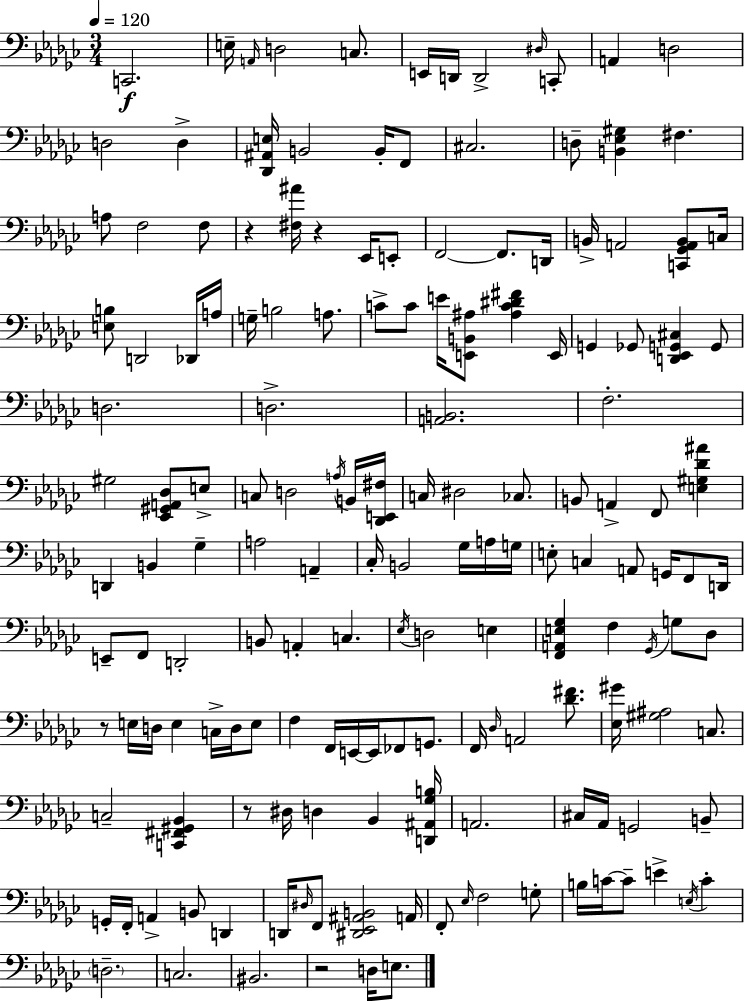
{
  \clef bass
  \numericTimeSignature
  \time 3/4
  \key ees \minor
  \tempo 4 = 120
  c,2.\f | e16-- \grace { a,16 } d2 c8. | e,16 d,16 d,2-> \grace { dis16 } c,8-. | a,4 d2 | \break d2 d4-> | <des, ais, e>16 b,2 b,16-. f,8 | cis2. | d8-- <b, ees gis>4 fis4. | \break a8 f2 f8 | r4 <fis ais'>16 r4 ees,16 e,8-. | f,2~ f,8. d,16 | b,16-> a,2 <c, ges, a, b,>8 c16 | \break <e b>8 d,2 des,16 a16 | g16-- b2 a8. | c'8-> c'8 e'16 <e, b, ais>8 <ais c' dis' fis'>4 e,16 | g,4 ges,8 <d, ees, g, cis>4 g,8 | \break d2. | d2.-> | <a, b,>2. | f2.-. | \break gis2 <ees, gis, a, des>8 e8-> | c8 d2 \acciaccatura { a16 } b,16 <des, e, fis>16 | c16 dis2 ces8. | b,8 a,4-> f,8 <e gis des' ais'>4 | \break d,4 b,4 ges4-- | a2 a,4-- | ces16-. b,2 ges16 a16 g16 | e8-. c4 a,8 g,16 f,8 d,16 | \break e,8-- f,8 d,2-. | b,8 a,4-. c4. | \acciaccatura { ees16 } d2 e4 | <f, a, e ges>4 f4 \acciaccatura { ges,16 } g8 des8 | \break r8 e16 d16 e4 c16-> d16 e8 | f4 f,16 e,16~ e,16 fes,8 g,8. | f,16 \grace { des16 } a,2 <des' fis'>8. | <ees gis'>16 <gis ais>2 c8. | \break c2-- <c, fis, gis, bes,>4 | r8 dis16 d4 bes,4 <d, ais, ges b>16 | a,2. | cis16 aes,16 g,2 b,8-- | \break g,16-. f,16-. a,4-> b,8 d,4 | d,16 \grace { dis16 } f,8 <dis, ees, ais, b,>2 a,16 | f,8-. \grace { ees16 } f2 g8-. | b16 c'16~ c'8-- e'4-> \acciaccatura { e16 } c'4-. | \break \parenthesize d2.-- | c2. | bis,2. | r2 d16 e8. | \break \bar "|."
}